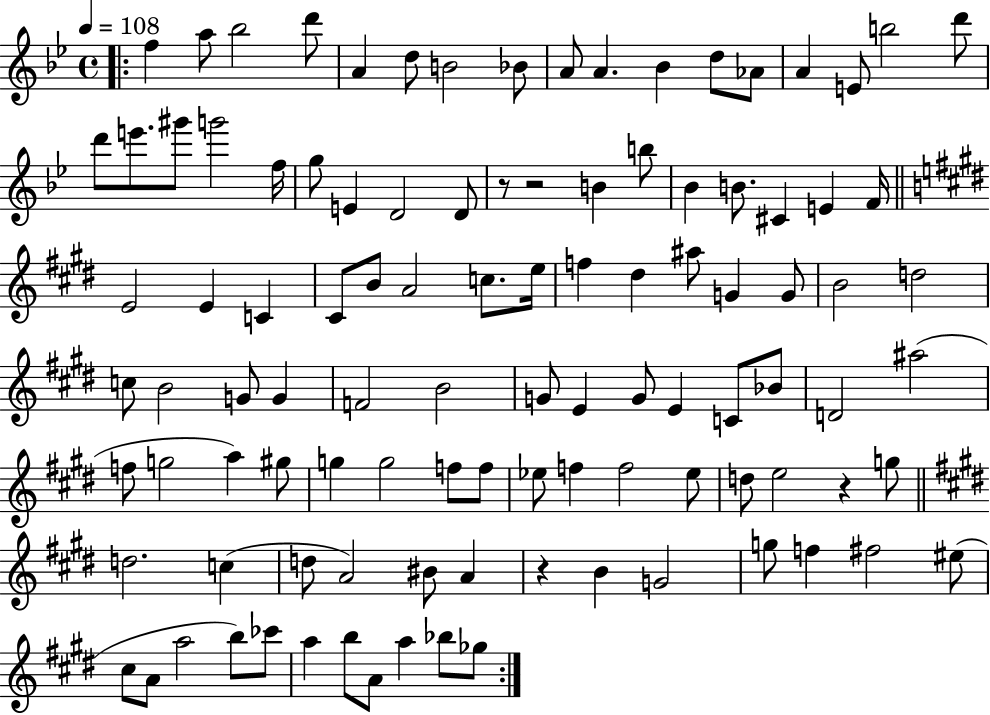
X:1
T:
M:C
L:1/8
Q:1/4=108
K:Bb
|: f2 a b4 d' | A2 d =B4 _B | A A3 B2 d _A | A2 =E =b4 d' |
d' =e'3/2 ^g' =g'4 f/2 | g =E2 D4 D | z z4 =B2 =b | B2 =B3/2 ^C2 =E2 F/2 ||
K:E
E4 E2 =C2 | C B A4 =c3/2 e/2 | =f2 d2 ^a =G2 =G | B4 =d4 |
=c B4 =G =G2 | =F4 B4 | =G E2 =G E2 =C _B | =D4 (^a4 |
=f =g4 a2) ^g | =g2 =g4 =f =f | _e =f2 =f4 _e | =d e4 z2 =g ||
K:E
=d6 (=c2 | =d A4) ^B A2 | z2 B2 =G4 | =g =f2 ^f4 (^e |
c A a4 b) _c' | a2 b A a2 _b _g :|